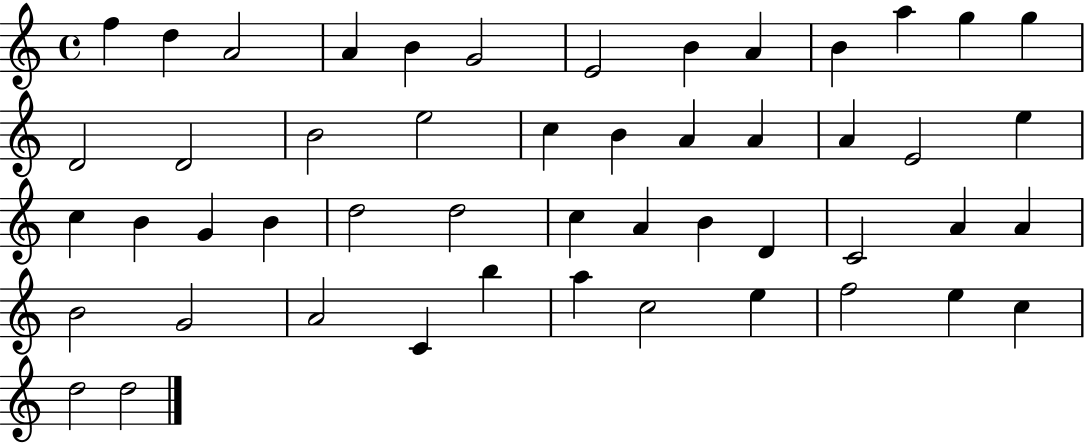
{
  \clef treble
  \time 4/4
  \defaultTimeSignature
  \key c \major
  f''4 d''4 a'2 | a'4 b'4 g'2 | e'2 b'4 a'4 | b'4 a''4 g''4 g''4 | \break d'2 d'2 | b'2 e''2 | c''4 b'4 a'4 a'4 | a'4 e'2 e''4 | \break c''4 b'4 g'4 b'4 | d''2 d''2 | c''4 a'4 b'4 d'4 | c'2 a'4 a'4 | \break b'2 g'2 | a'2 c'4 b''4 | a''4 c''2 e''4 | f''2 e''4 c''4 | \break d''2 d''2 | \bar "|."
}